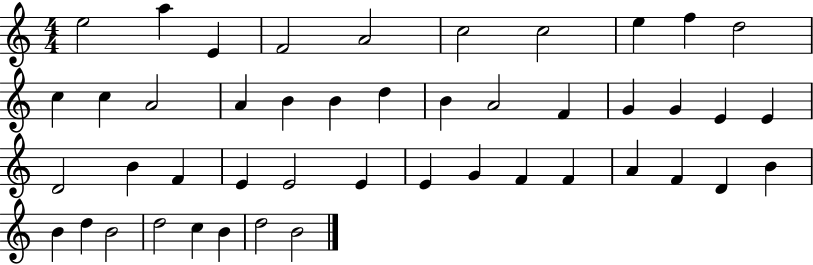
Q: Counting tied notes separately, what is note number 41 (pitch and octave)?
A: B4